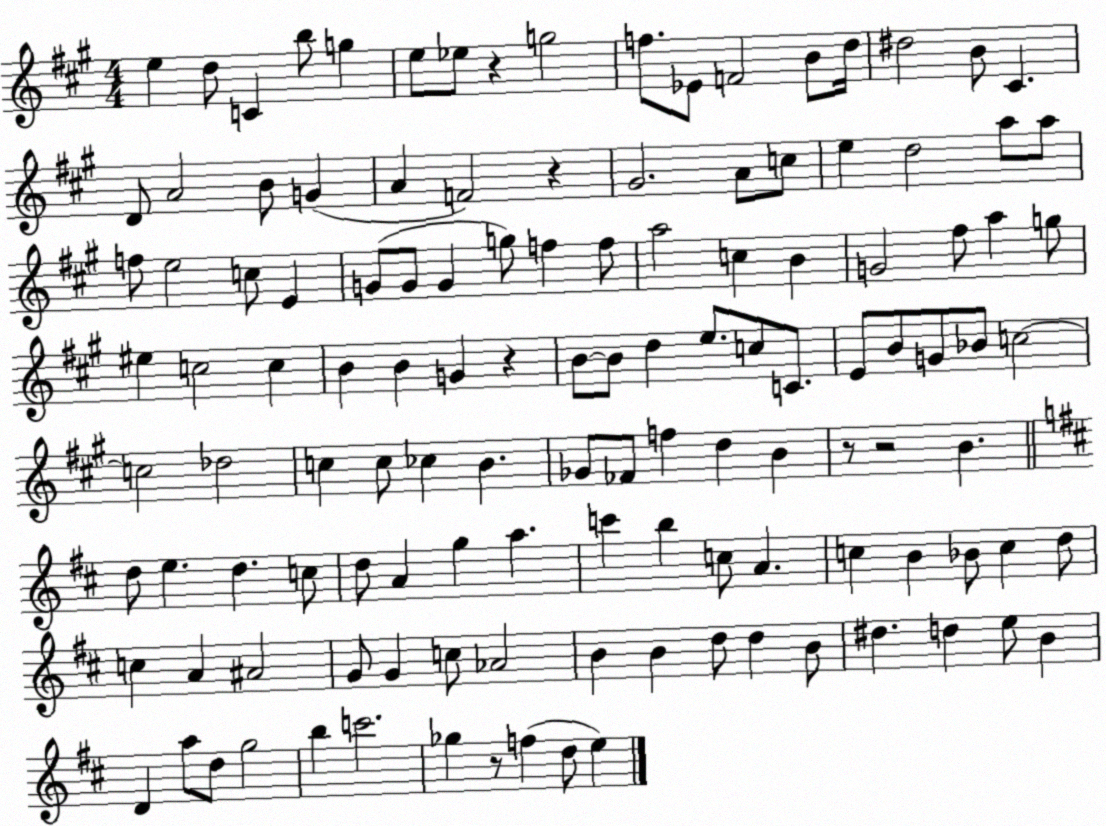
X:1
T:
M:4/4
L:1/8
K:A
e2 d =C2 b =g2 | e _e z2 =g4 | =f3/2 _E =F4 B d/2 | ^d4 B C3 |
D A4 B (=G2 | A2 =F4) z2 | G6 A =c | e2 d4 a a |
=f e4 =c E2 | (=G =G =G2 =g) =f2 =f | a4 =c2 B2 | =G4 f a2 =g |
^e2 =c4 =c2 | B2 B2 =G2 z2 | B- B d2 e3/2 =c =C3/2 | E B =G _B =c4- |
=c4 _d4 | =c2 =c _c2 B3 | _G _F =f2 d2 B2 | z z4 B3 ||
K:D
d e3 d3 =c | d A2 g2 a3 | =c'2 b2 =c A3 | =c2 B2 _B =c2 d |
=c2 A2 ^A4 | G G2 =c _A4 | B2 B2 d d2 B | ^d3 =d2 e B2 |
D2 a d g4 | b2 =c'6 | _g2 z (=f2 d e2) |]